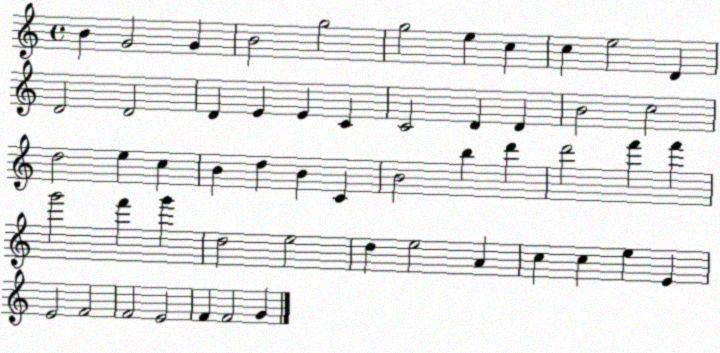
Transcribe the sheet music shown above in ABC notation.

X:1
T:
M:C
L:1/8
K:C
B2 G4 G2 | B4 g4 | g4 e2 c2 | c2 e4 D2 |
D4 D4 | D2 E2 E2 C2 | C4 D2 D2 | B4 c4 |
d4 e2 c2 | B2 d2 B2 C2 | B4 b2 d'2 | d'4 f'2 f'2 |
g'4 f'2 g'2 | d4 e4 | d2 e4 A2 | c2 c2 e2 E2 |
E4 F4 | F4 E4 | F2 F4 G2 |]